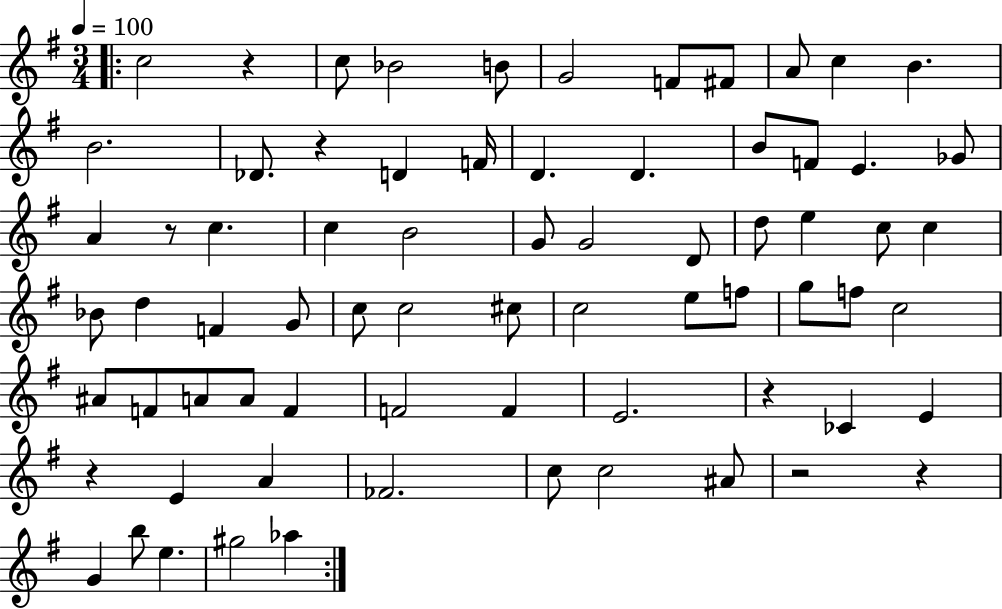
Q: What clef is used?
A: treble